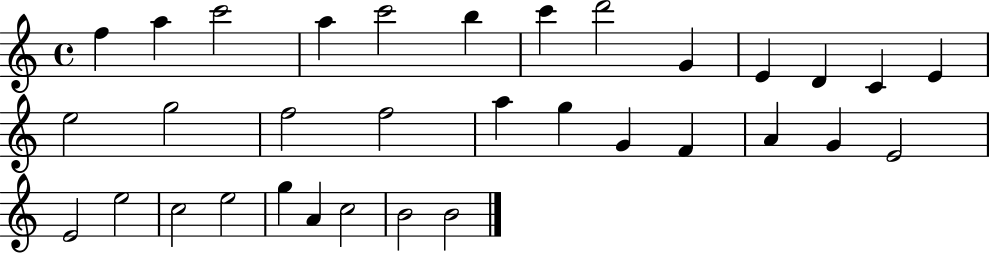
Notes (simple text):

F5/q A5/q C6/h A5/q C6/h B5/q C6/q D6/h G4/q E4/q D4/q C4/q E4/q E5/h G5/h F5/h F5/h A5/q G5/q G4/q F4/q A4/q G4/q E4/h E4/h E5/h C5/h E5/h G5/q A4/q C5/h B4/h B4/h